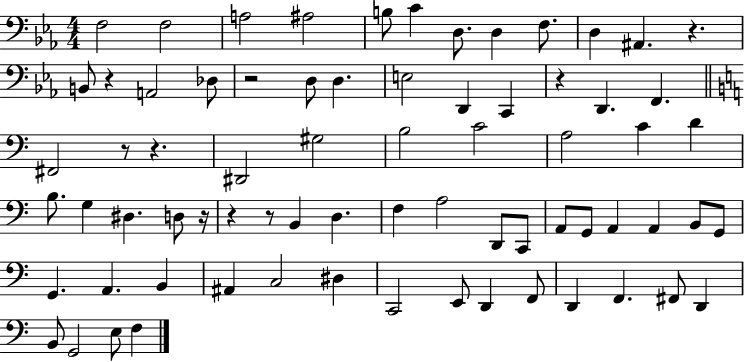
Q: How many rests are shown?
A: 9